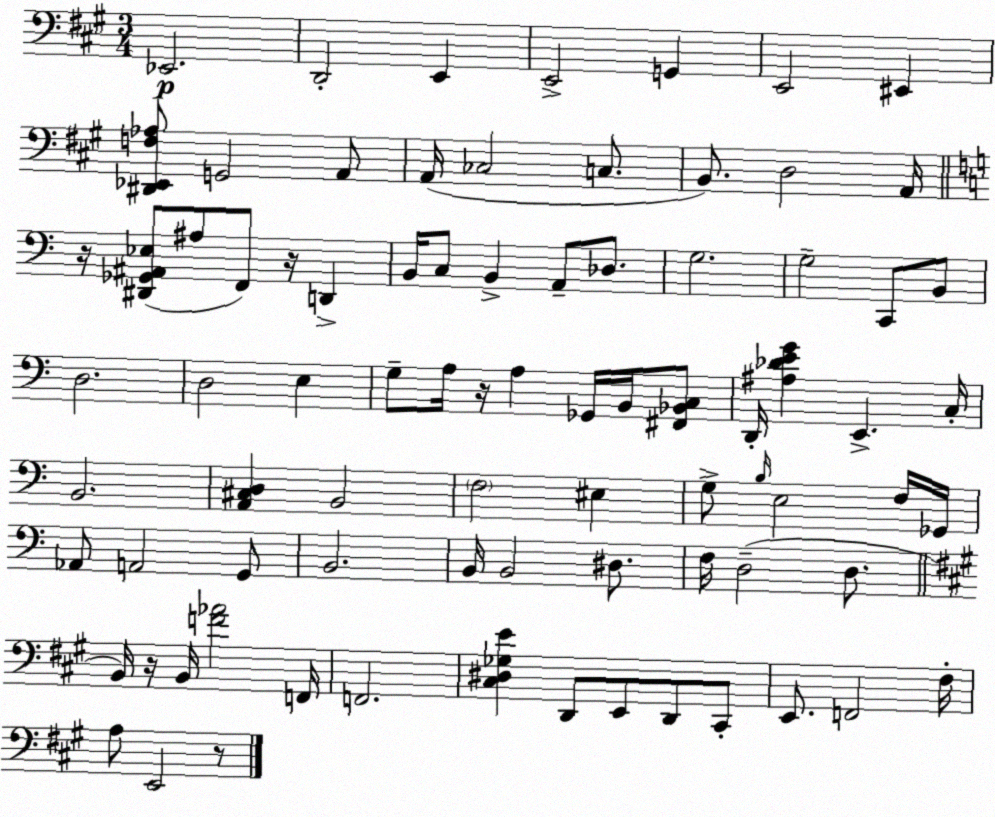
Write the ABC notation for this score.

X:1
T:
M:3/4
L:1/8
K:A clef=bass
!p!_E,,6 | .D,,4 E,,2 | !accent!E,,4 =G,,2 | E,,4 ^E,,2 |
[^D,,_E,,=F,_A,] =G,,4 =A,, | (A,,/2 _C,4 =C,3/2 | B,,3/2) D,4 A,,/2 ||
K:C clef=bass
z/2 ([^D,,_G,,^A,,_E,] ^A, F,,) z/2 !accent!=D,,2 | B,,/2 C, !accent!B,,2 !tenuto!A,, _D,3/2 | G,6 | !tenuto!G,4 C,, B,, |
D,6 | D,4 E,2 | !tenuto!G, A,/2 z/2 A,2 _G,,/2 B,,/2 [^F,,_B,,C,] | .D,,/2 [^A,_DEG]2 !accent!E,,3 .C,/2 |
B,,6 | [A,,^C,D,]2 B,,4 | F,4 ^E,2 | !accent!G, {B,/2} E,4 F,/2 _G,,/2 |
_A,, =A,,4 G,, | B,,6 | B,,/2 B,,4 ^D,3/2 | F,/2 (!tenuto!D,4 D,3/2 ||
K:A clef=bass
B,,/2) z/2 B,,/2 [=F_A]4 =F,,/2 | =F,,6 | [C,^D,_G,E]2 =D,, E,, =D,, .C,, | E,,3/2 =F,,4 .^F,/2 |
A, E,,4 z |]